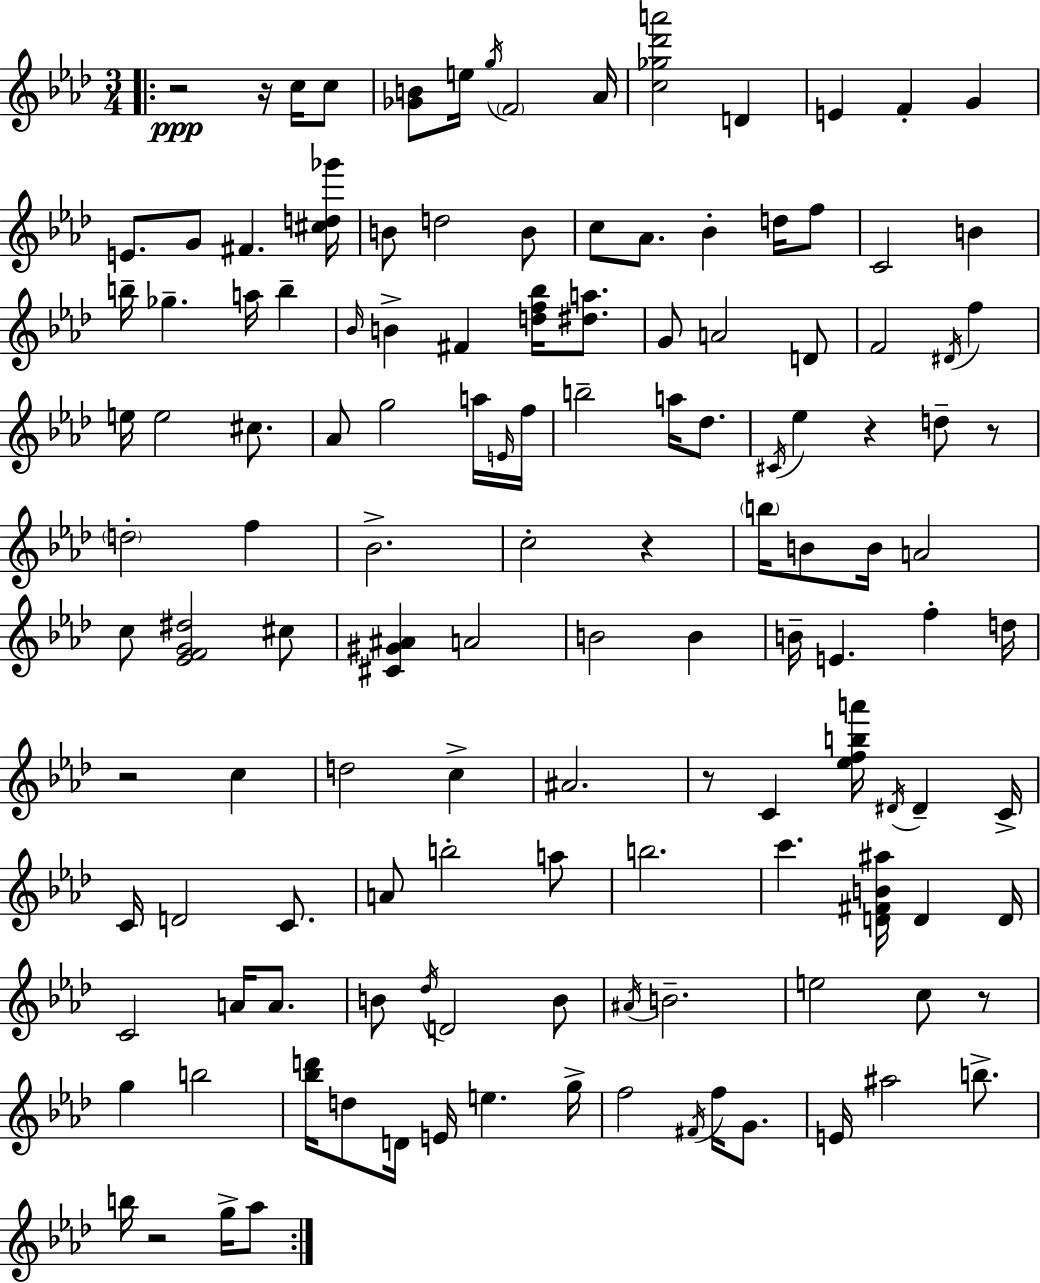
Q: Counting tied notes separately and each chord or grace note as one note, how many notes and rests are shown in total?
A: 132